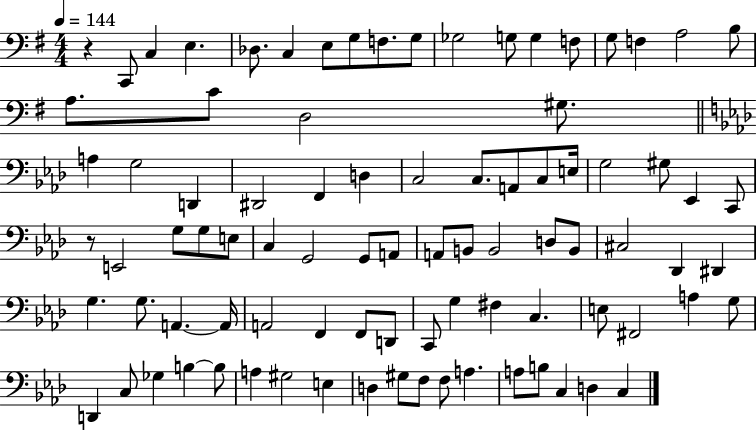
R/q C2/e C3/q E3/q. Db3/e. C3/q E3/e G3/e F3/e. G3/e Gb3/h G3/e G3/q F3/e G3/e F3/q A3/h B3/e A3/e. C4/e D3/h G#3/e. A3/q G3/h D2/q D#2/h F2/q D3/q C3/h C3/e. A2/e C3/e E3/s G3/h G#3/e Eb2/q C2/e R/e E2/h G3/e G3/e E3/e C3/q G2/h G2/e A2/e A2/e B2/e B2/h D3/e B2/e C#3/h Db2/q D#2/q G3/q. G3/e. A2/q. A2/s A2/h F2/q F2/e D2/e C2/e G3/q F#3/q C3/q. E3/e F#2/h A3/q G3/e D2/q C3/e Gb3/q B3/q B3/e A3/q G#3/h E3/q D3/q G#3/e F3/e F3/e A3/q. A3/e B3/e C3/q D3/q C3/q